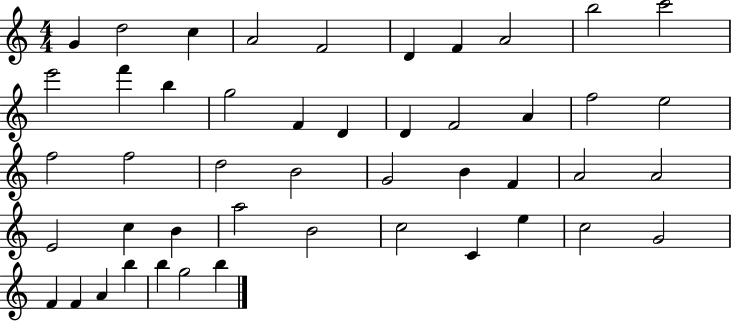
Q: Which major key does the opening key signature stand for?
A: C major